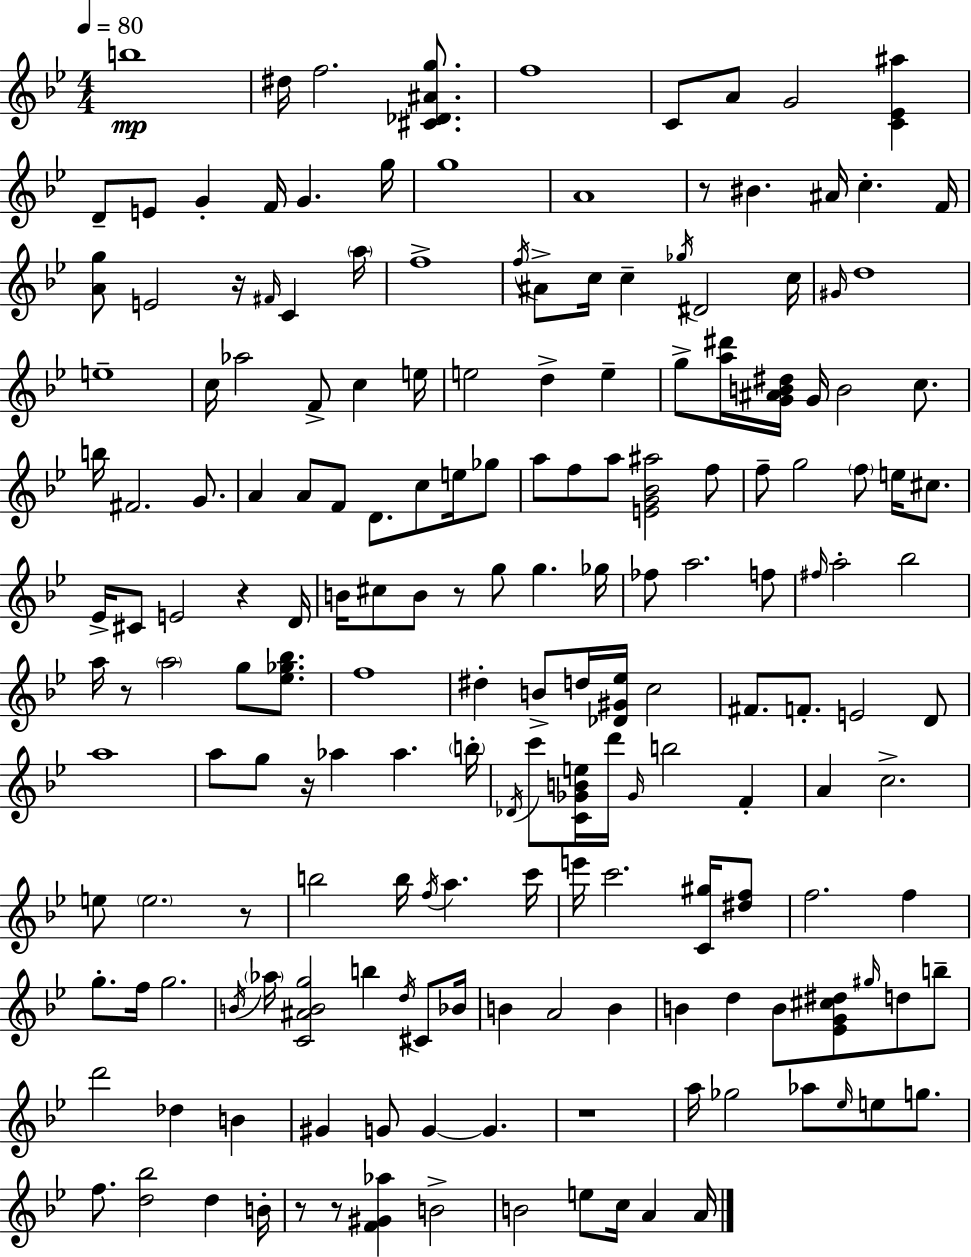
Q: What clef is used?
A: treble